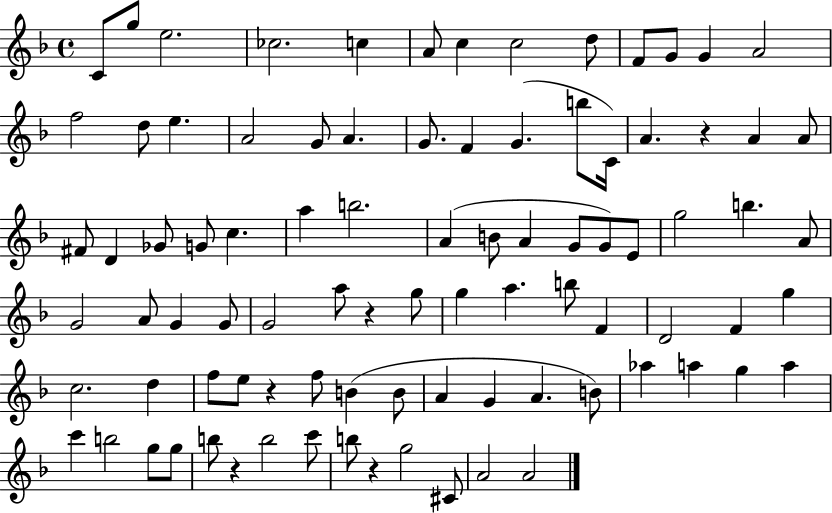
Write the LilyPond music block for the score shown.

{
  \clef treble
  \time 4/4
  \defaultTimeSignature
  \key f \major
  c'8 g''8 e''2. | ces''2. c''4 | a'8 c''4 c''2 d''8 | f'8 g'8 g'4 a'2 | \break f''2 d''8 e''4. | a'2 g'8 a'4. | g'8. f'4 g'4.( b''8 c'16) | a'4. r4 a'4 a'8 | \break fis'8 d'4 ges'8 g'8 c''4. | a''4 b''2. | a'4( b'8 a'4 g'8 g'8) e'8 | g''2 b''4. a'8 | \break g'2 a'8 g'4 g'8 | g'2 a''8 r4 g''8 | g''4 a''4. b''8 f'4 | d'2 f'4 g''4 | \break c''2. d''4 | f''8 e''8 r4 f''8 b'4( b'8 | a'4 g'4 a'4. b'8) | aes''4 a''4 g''4 a''4 | \break c'''4 b''2 g''8 g''8 | b''8 r4 b''2 c'''8 | b''8 r4 g''2 cis'8 | a'2 a'2 | \break \bar "|."
}